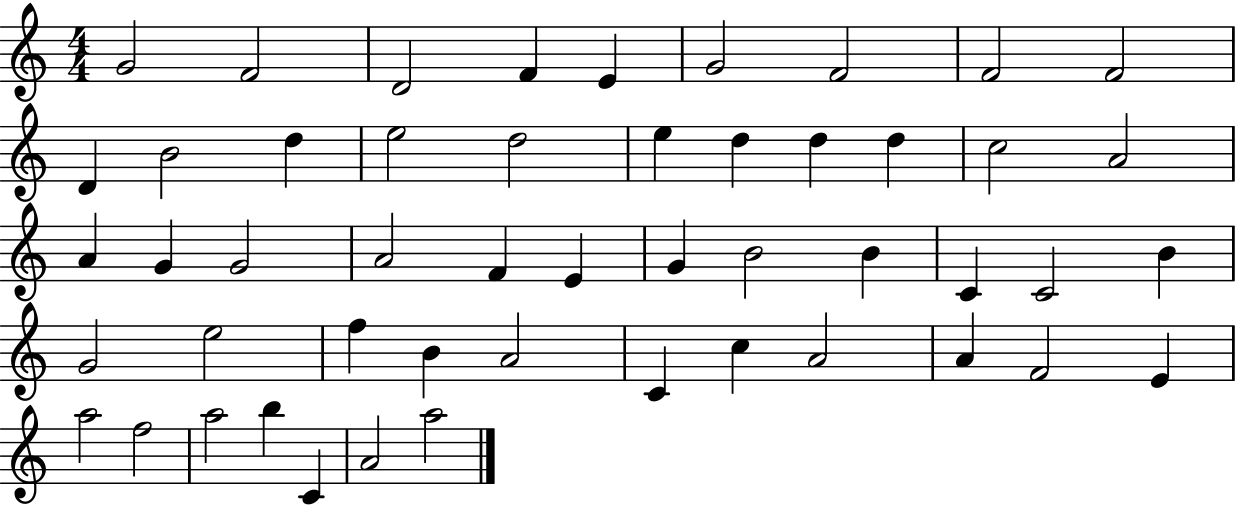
{
  \clef treble
  \numericTimeSignature
  \time 4/4
  \key c \major
  g'2 f'2 | d'2 f'4 e'4 | g'2 f'2 | f'2 f'2 | \break d'4 b'2 d''4 | e''2 d''2 | e''4 d''4 d''4 d''4 | c''2 a'2 | \break a'4 g'4 g'2 | a'2 f'4 e'4 | g'4 b'2 b'4 | c'4 c'2 b'4 | \break g'2 e''2 | f''4 b'4 a'2 | c'4 c''4 a'2 | a'4 f'2 e'4 | \break a''2 f''2 | a''2 b''4 c'4 | a'2 a''2 | \bar "|."
}